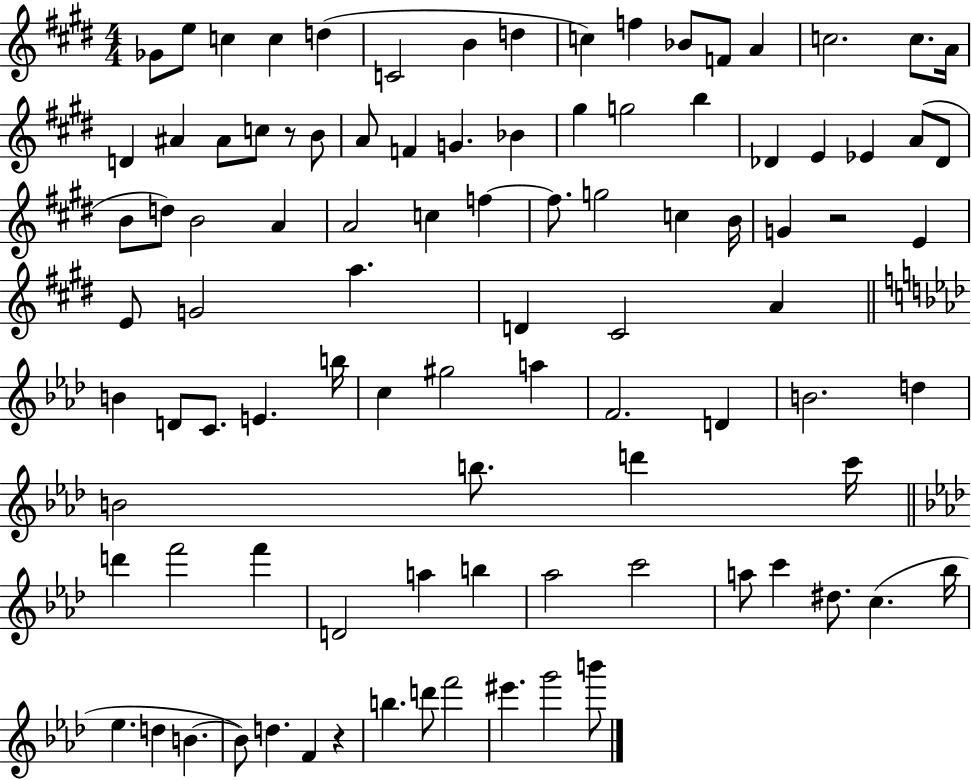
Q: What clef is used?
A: treble